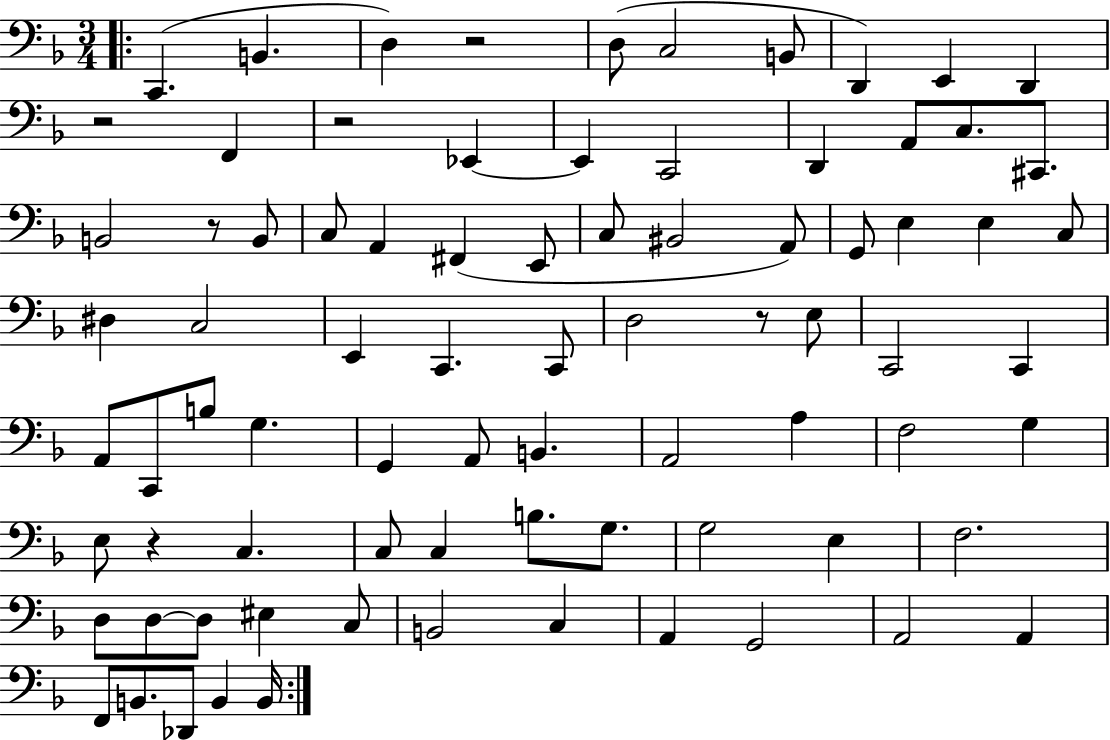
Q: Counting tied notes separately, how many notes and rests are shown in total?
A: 81